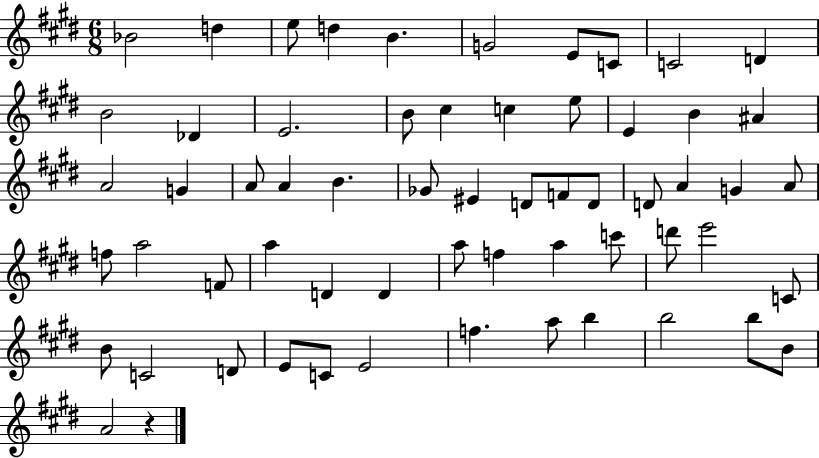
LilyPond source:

{
  \clef treble
  \numericTimeSignature
  \time 6/8
  \key e \major
  bes'2 d''4 | e''8 d''4 b'4. | g'2 e'8 c'8 | c'2 d'4 | \break b'2 des'4 | e'2. | b'8 cis''4 c''4 e''8 | e'4 b'4 ais'4 | \break a'2 g'4 | a'8 a'4 b'4. | ges'8 eis'4 d'8 f'8 d'8 | d'8 a'4 g'4 a'8 | \break f''8 a''2 f'8 | a''4 d'4 d'4 | a''8 f''4 a''4 c'''8 | d'''8 e'''2 c'8 | \break b'8 c'2 d'8 | e'8 c'8 e'2 | f''4. a''8 b''4 | b''2 b''8 b'8 | \break a'2 r4 | \bar "|."
}